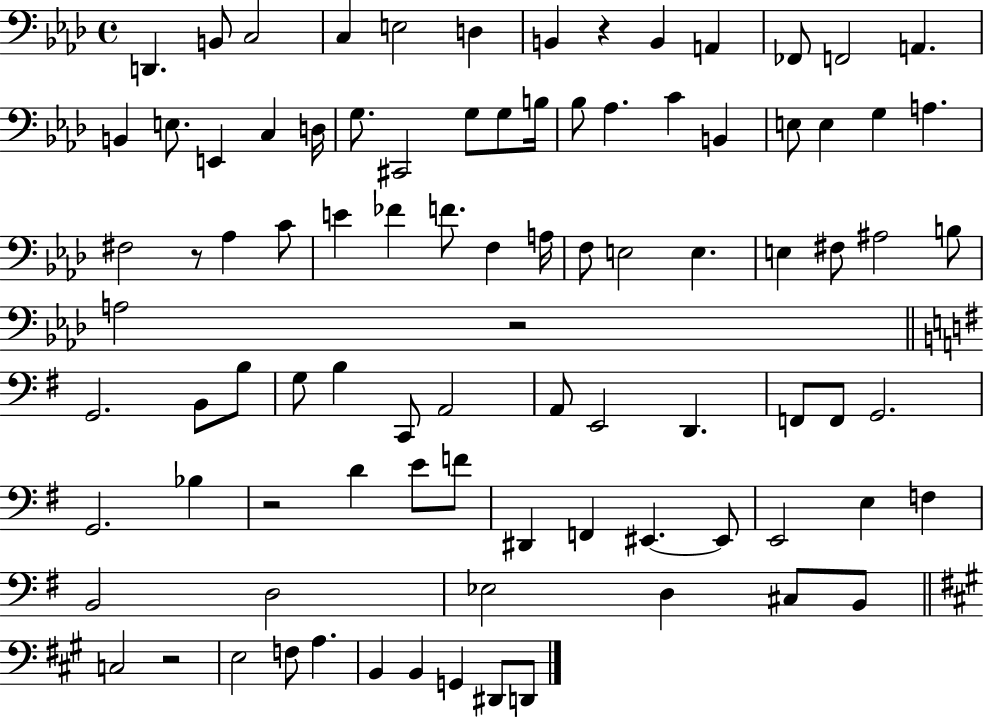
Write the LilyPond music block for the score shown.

{
  \clef bass
  \time 4/4
  \defaultTimeSignature
  \key aes \major
  d,4. b,8 c2 | c4 e2 d4 | b,4 r4 b,4 a,4 | fes,8 f,2 a,4. | \break b,4 e8. e,4 c4 d16 | g8. cis,2 g8 g8 b16 | bes8 aes4. c'4 b,4 | e8 e4 g4 a4. | \break fis2 r8 aes4 c'8 | e'4 fes'4 f'8. f4 a16 | f8 e2 e4. | e4 fis8 ais2 b8 | \break a2 r2 | \bar "||" \break \key g \major g,2. b,8 b8 | g8 b4 c,8 a,2 | a,8 e,2 d,4. | f,8 f,8 g,2. | \break g,2. bes4 | r2 d'4 e'8 f'8 | dis,4 f,4 eis,4.~ eis,8 | e,2 e4 f4 | \break b,2 d2 | ees2 d4 cis8 b,8 | \bar "||" \break \key a \major c2 r2 | e2 f8 a4. | b,4 b,4 g,4 dis,8 d,8 | \bar "|."
}